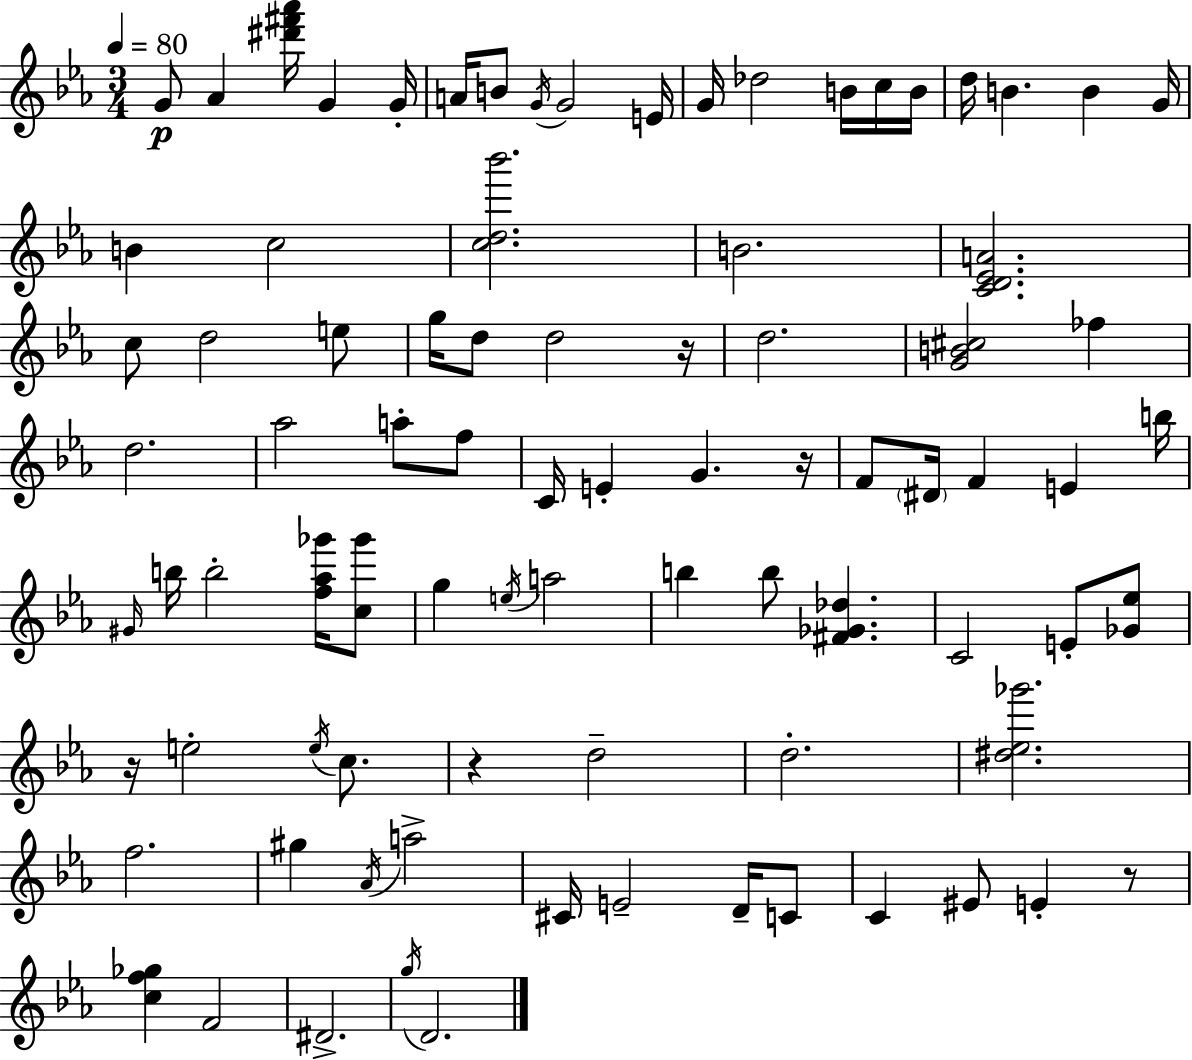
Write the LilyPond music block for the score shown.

{
  \clef treble
  \numericTimeSignature
  \time 3/4
  \key c \minor
  \tempo 4 = 80
  g'8\p aes'4 <dis''' fis''' aes'''>16 g'4 g'16-. | a'16 b'8 \acciaccatura { g'16 } g'2 e'16 | g'16 des''2 b'16 c''16 b'16 | d''16 b'4. b'4 g'16 | \break b'4 c''2 | <c'' d'' bes'''>2. | b'2. | <c' d' ees' a'>2. | \break c''8 d''2 e''8 | g''16 d''8 d''2 r16 | d''2. | <g' b' cis''>2 fes''4 | \break d''2. | aes''2 a''8-. f''8 | c'16 e'4-. g'4. r16 | f'8 \parenthesize dis'16 f'4 e'4 b''16 | \break \grace { gis'16 } b''16 b''2-. <f'' aes'' ges'''>16 <c'' ges'''>8 | g''4 \acciaccatura { e''16 } a''2 | b''4 b''8 <fis' ges' des''>4. | c'2 e'8-. <ges' ees''>8 | \break r16 e''2-. \acciaccatura { e''16 } c''8. | r4 d''2-- | d''2.-. | <dis'' ees'' ges'''>2. | \break f''2. | gis''4 \acciaccatura { aes'16 } a''2-> | cis'16 e'2-- d'16-- c'8 | c'4 eis'8 e'4-. r8 | \break <c'' f'' ges''>4 f'2 | dis'2.-> | \acciaccatura { g''16 } d'2. | \bar "|."
}